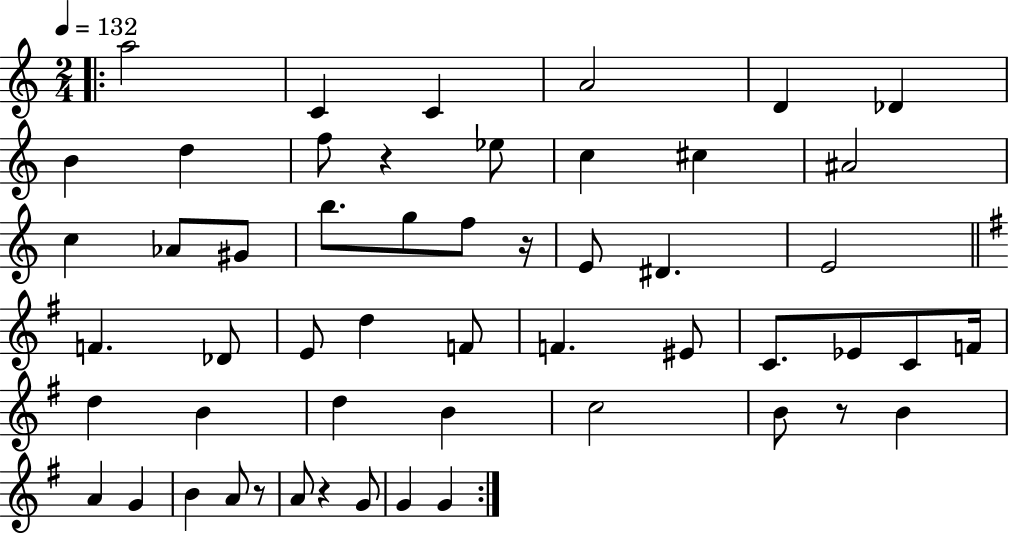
X:1
T:
M:2/4
L:1/8
Q:1/4=132
K:C
|: a4 | C2 C2 | A4 | D2 _D2 |
B2 d2 | f z2 _e | c2 ^c2 | ^A4 |
c2 _A ^G | b3/2 g f z/2 | E ^D3 | E4 ||
K:G
=F3 _D | E d2 =F | =F3 ^E | C3/2 _E C =F/2 |
d2 B2 | d2 B2 | c4 | B z B2 |
A2 G2 | B2 A z | A z2 G | G2 G2 :|